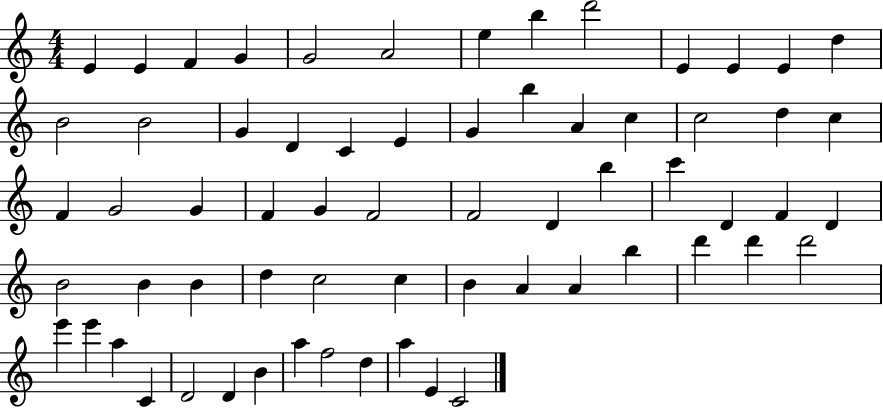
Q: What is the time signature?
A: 4/4